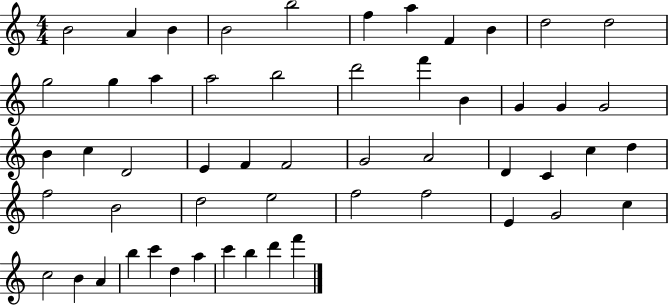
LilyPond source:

{
  \clef treble
  \numericTimeSignature
  \time 4/4
  \key c \major
  b'2 a'4 b'4 | b'2 b''2 | f''4 a''4 f'4 b'4 | d''2 d''2 | \break g''2 g''4 a''4 | a''2 b''2 | d'''2 f'''4 b'4 | g'4 g'4 g'2 | \break b'4 c''4 d'2 | e'4 f'4 f'2 | g'2 a'2 | d'4 c'4 c''4 d''4 | \break f''2 b'2 | d''2 e''2 | f''2 f''2 | e'4 g'2 c''4 | \break c''2 b'4 a'4 | b''4 c'''4 d''4 a''4 | c'''4 b''4 d'''4 f'''4 | \bar "|."
}